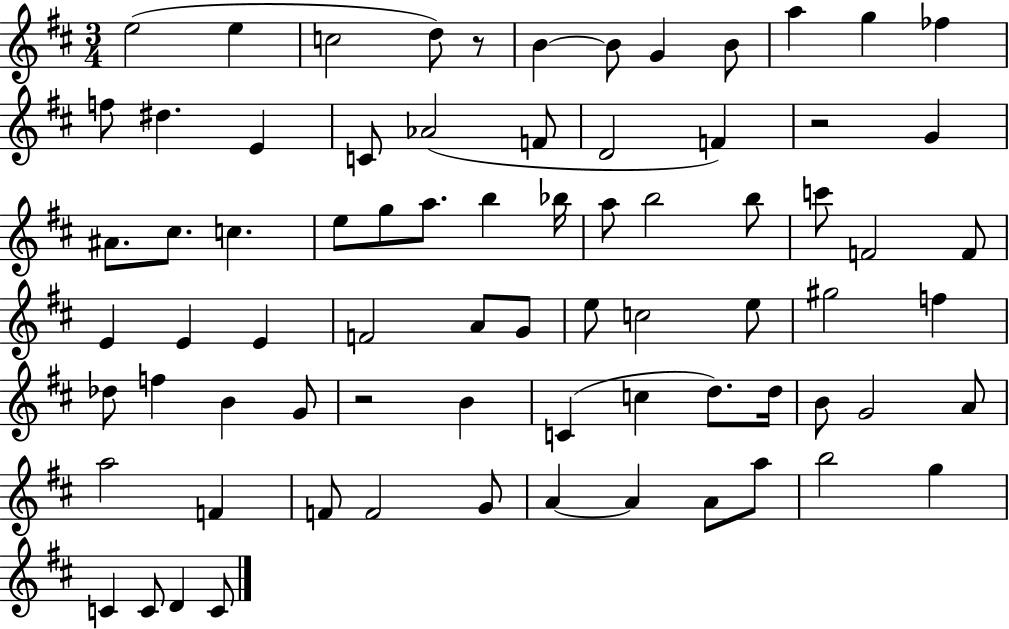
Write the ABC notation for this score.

X:1
T:
M:3/4
L:1/8
K:D
(e4 e2 | =c4 d) z | B2- B G2 B | a2 g2 _f2 |
=f ^d3 E2 | =C (_A4 =F | D4 =F2) | z4 G2 |
^A3/2 c3/2 =c3 | e g a3/2 b2 _b/2 | a b4 b | =c' =F4 =F |
E2 E2 E2 | =F4 A G | e =c4 e | ^g4 =f2 |
_d =f2 B2 G | z4 B2 | (=C2 =c2 d3/2) d/2 | B G4 A |
a4 =F2 | =F =F4 G | A2- A2 A a | b4 g2 |
=C2 =C D2 =C |]